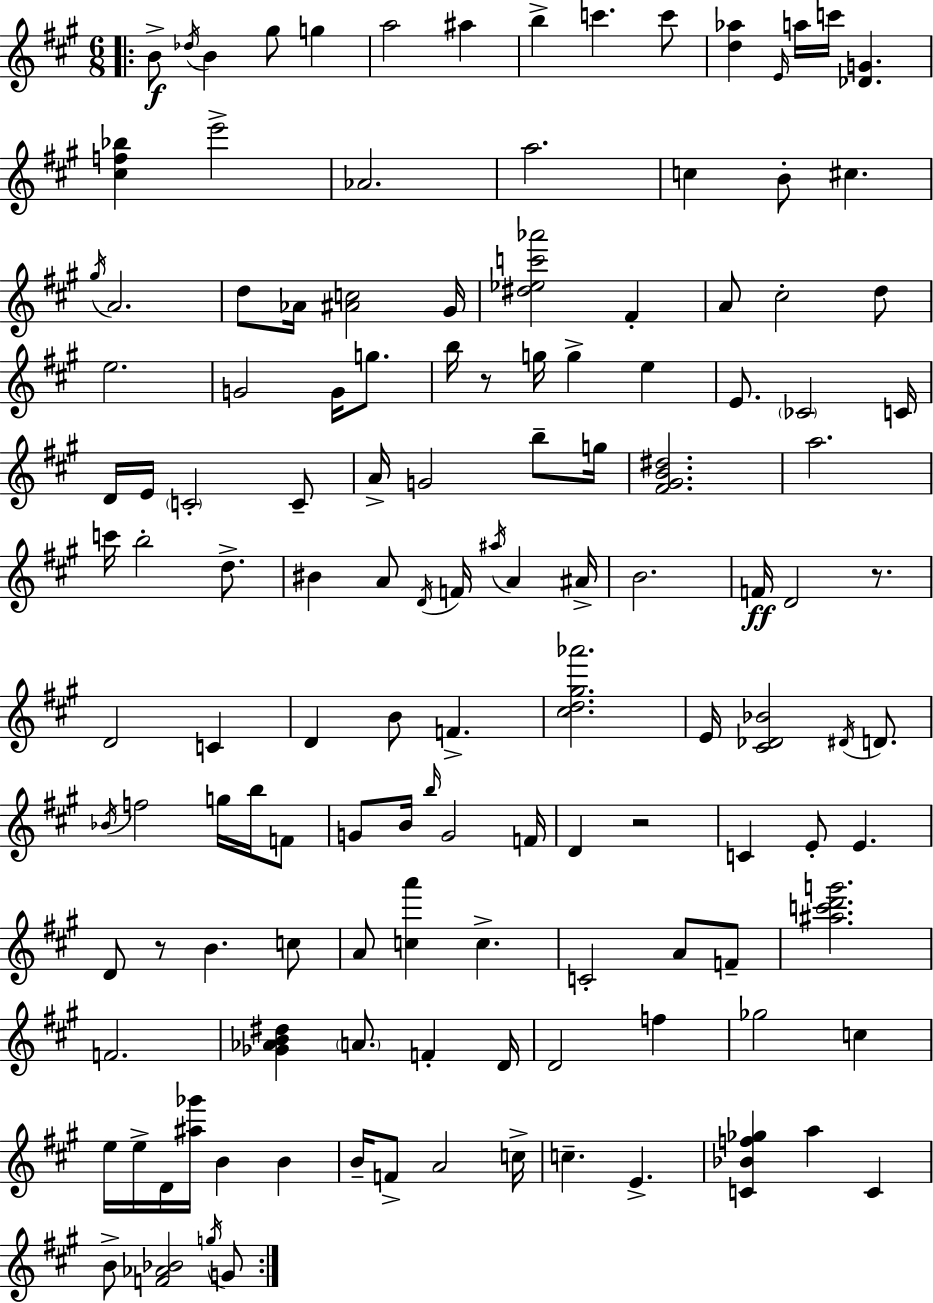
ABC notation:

X:1
T:
M:6/8
L:1/8
K:A
|: !f!!accent!B {/_d/2} B2 g =g2 | a4 ^a2 | !accent!b2 =c'3 =c' | [d_a]2 {E/2} =a/2 =c'/2 [_D=G]3 |
[c=f_b]2 !accent!e'4 | _A6 | a6 | =c2 .B ^c3 |
{/g/2} A6 | d _A/2 [^A=c]4 G/2 | [^d_e=c'_a']4 .F2 | A .c4 d |
e6 | =G4 =G/2 =g3/2 | b/2 z =g/2 !accent!=g2 e2 | E3/2 _C4 =C/2 |
D/2 E/2 .=C4 !tenuto!=C | !accent!A/2 =G4 !tenuto!b =g/2 | [FGB^d]6 | a6 |
=c'/2 .b4 !accent!d3/2 | ^B2 A {/D/2} =F/2 {/^a/2} =A2 !accent!^A/2 | B6 | !ff!=F/2 D4 z3/2 |
D4 =C2 | D2 B !accent!=F3 | [cdg_a']6 | E/2 [C_D_B]4 {/^D/2} =D3/2 |
{/_B/2} =f4 =g/2 =b/2 =F | =G B/2 {b/2} =G4 =F/2 | D2 z4 | =C2 .E E3 |
D z B3 =c | A [=ca']2 !accent!=c3 | .=C4 A !tenuto!=F | [^a=c'd'=g']6 |
=F6 | [_G_AB^d]2 =A3/2 .=F2 =D/2 | D4 =f2 | _g4 =c2 |
e/2 !accent!e/2 D/2 [^a_g']/2 B2 B2 | !tenuto!B/2 !accent!=F A4 !accent!=c/2 | !tenuto!=c3 !accent!E3 | [=C_B=f_g]2 a2 =C2 |
!accent!B [=F_A_B]4 {/=g/2} =G :|